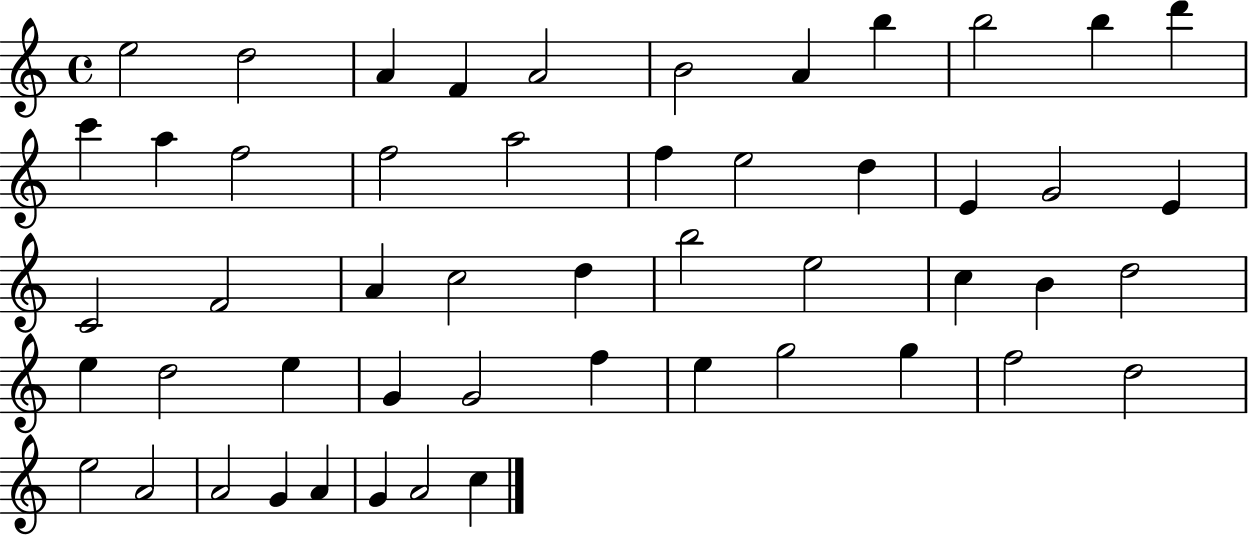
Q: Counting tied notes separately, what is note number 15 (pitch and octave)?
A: F5